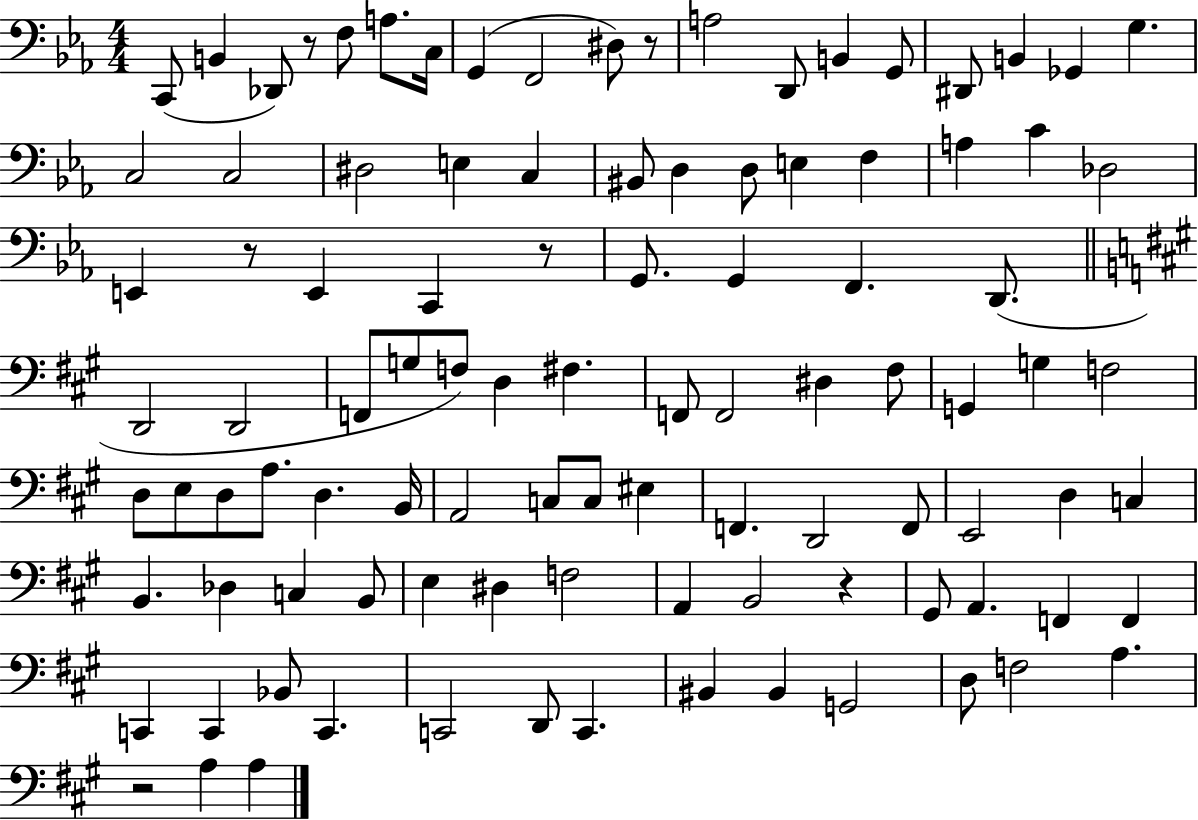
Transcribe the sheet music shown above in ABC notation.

X:1
T:
M:4/4
L:1/8
K:Eb clef=bass
(C,, =B,,2 _D,,) z F, =A,3/2 C,/2 | (G,,2 F,,4 ^D,) z | =A,4 D,, =B,,2 G,, | ^D,, =B,,2 _G,,2 =G,3 |
C,4 C,4 | ^D,4 =E,2 C,2 | ^B,, D,2 D, =E,2 F,2 | =A,2 C2 _D,4 |
=E,,2 z =E,,2 C,,2 z | G,,3/2 G,,2 F,,3 (D,,3/2 ||
K:A clef=bass
D,,4 D,,4 | =F,, =G, =F,) D,2 ^F,3 | =F,, =F,,4 ^D,2 ^F, | =G,,2 =G,2 =F,4 |
D, E, D, A,3/2 D,3 B,,/2 | A,,4 =C, =C, ^E,2 | =F,,3 D,,4 =F,, | E,,4 D,2 =C,2 |
B,,3 _D,2 =C,2 B,, | E,2 ^D,2 =F,4 | A,,2 B,,4 z2 | G,, A,,3 =F,,2 =F,,2 |
=C,,2 =C,,2 _B,, =C,,3 | =C,,4 D,, =C,,3 | ^B,,2 ^B,,2 =G,,4 | D, =F,4 A,3 |
z4 A,2 A,2 |]